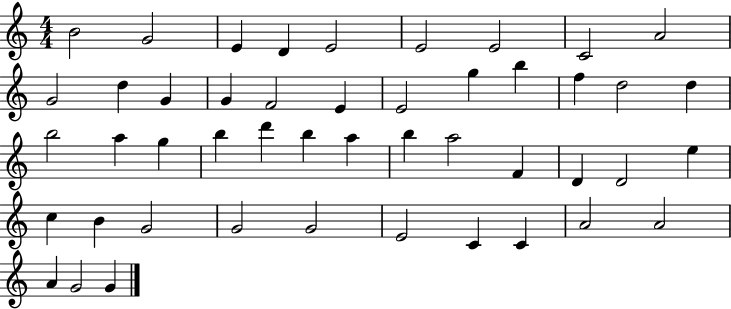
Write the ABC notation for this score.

X:1
T:
M:4/4
L:1/8
K:C
B4 G4 | E2 D2 E4 | E4 E4 | C4 A4 |
G4 d2 G2 | G2 F4 E2 | E4 g2 b2 | f2 d4 d2 |
b4 a2 g2 | b2 d'2 b2 a2 | b2 a4 F2 | D2 D4 e2 |
c2 B2 G4 | G4 G4 | E4 C2 C2 | A4 A4 |
A2 G4 G2 |]